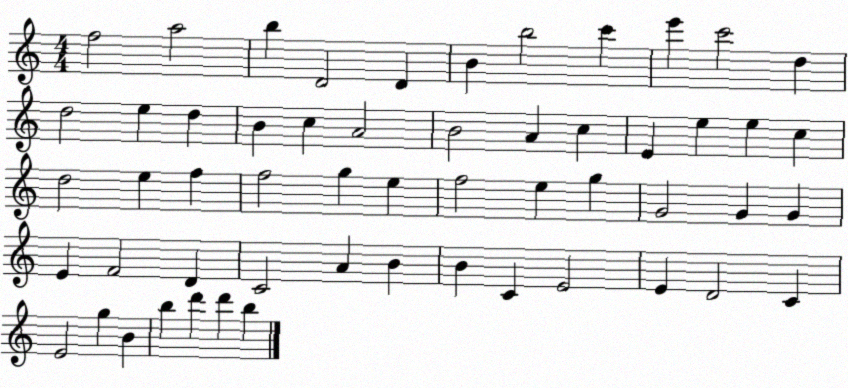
X:1
T:
M:4/4
L:1/8
K:C
f4 a4 | b2 D4 D2 | B2 b4 c'2 | e'2 c'4 d2 |
d4 e2 d2 | B2 c2 A4 | B4 A2 c2 | E2 e2 e2 c2 |
d4 e2 f2 | f4 g2 e2 | f4 e2 g2 | G4 G2 G2 |
E2 F4 D2 | C4 A2 B2 | B2 C2 E4 | E2 D4 C2 |
E4 g2 B2 | b2 d'2 d'2 b2 |]